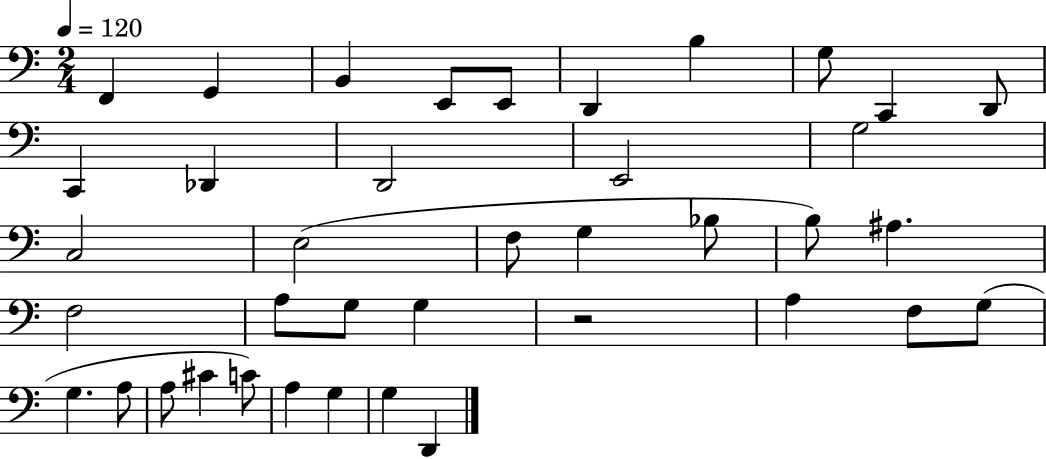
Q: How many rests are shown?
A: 1